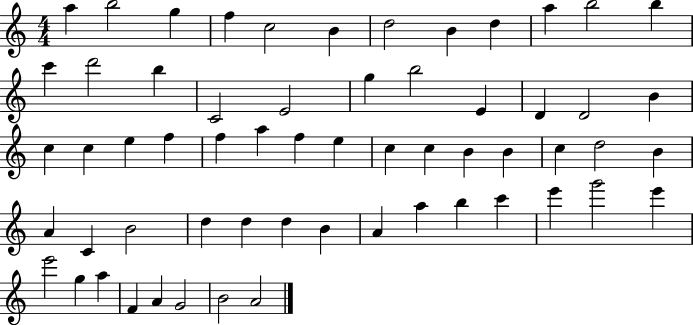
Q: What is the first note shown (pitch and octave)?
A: A5